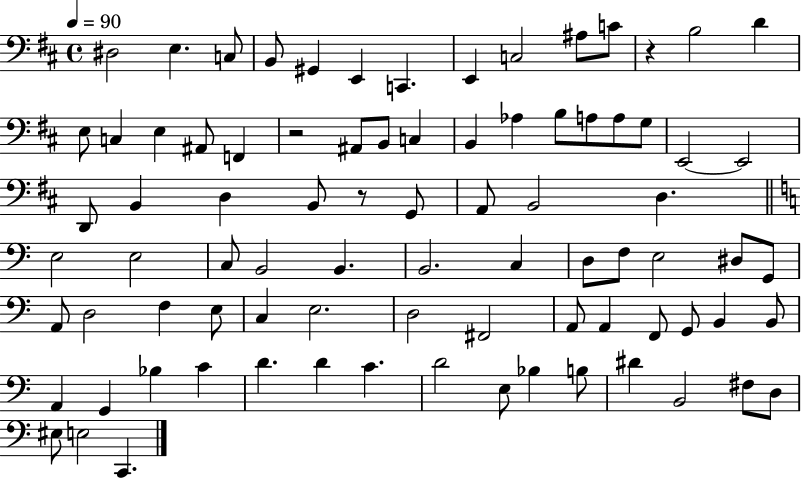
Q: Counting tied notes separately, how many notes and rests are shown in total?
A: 84